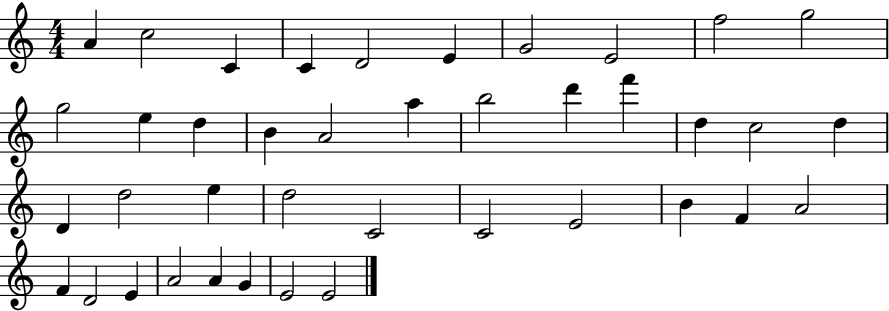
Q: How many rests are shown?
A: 0